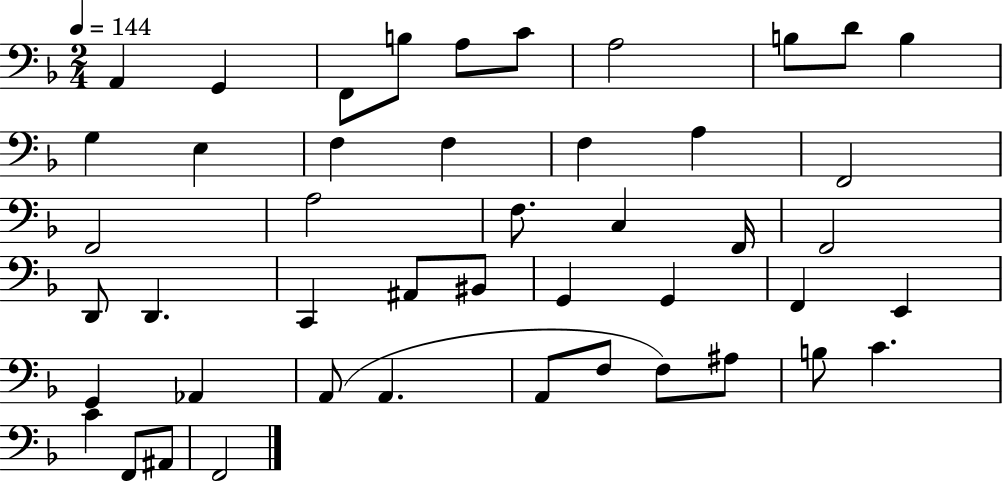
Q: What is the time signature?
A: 2/4